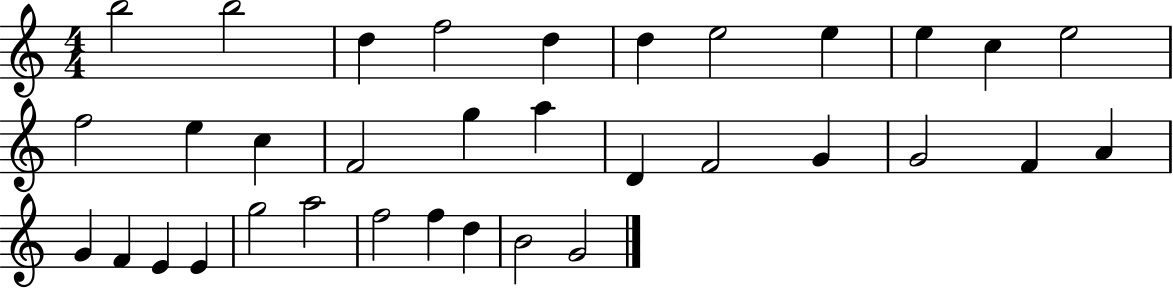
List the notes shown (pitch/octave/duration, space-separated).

B5/h B5/h D5/q F5/h D5/q D5/q E5/h E5/q E5/q C5/q E5/h F5/h E5/q C5/q F4/h G5/q A5/q D4/q F4/h G4/q G4/h F4/q A4/q G4/q F4/q E4/q E4/q G5/h A5/h F5/h F5/q D5/q B4/h G4/h